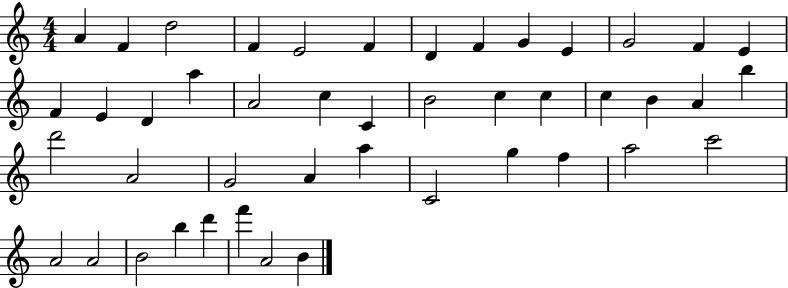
{
  \clef treble
  \numericTimeSignature
  \time 4/4
  \key c \major
  a'4 f'4 d''2 | f'4 e'2 f'4 | d'4 f'4 g'4 e'4 | g'2 f'4 e'4 | \break f'4 e'4 d'4 a''4 | a'2 c''4 c'4 | b'2 c''4 c''4 | c''4 b'4 a'4 b''4 | \break d'''2 a'2 | g'2 a'4 a''4 | c'2 g''4 f''4 | a''2 c'''2 | \break a'2 a'2 | b'2 b''4 d'''4 | f'''4 a'2 b'4 | \bar "|."
}